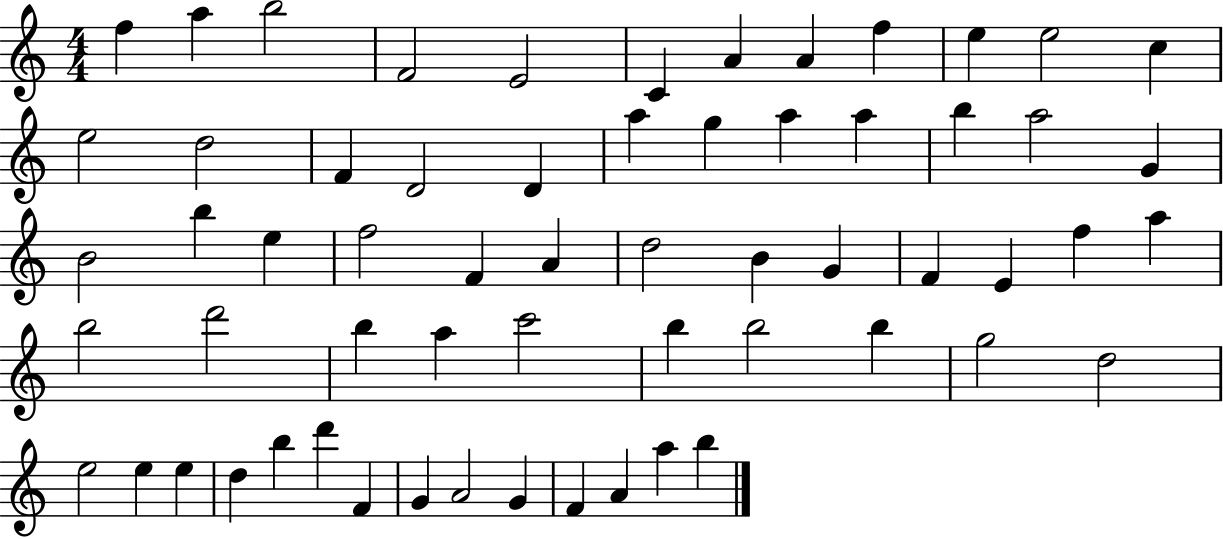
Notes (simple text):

F5/q A5/q B5/h F4/h E4/h C4/q A4/q A4/q F5/q E5/q E5/h C5/q E5/h D5/h F4/q D4/h D4/q A5/q G5/q A5/q A5/q B5/q A5/h G4/q B4/h B5/q E5/q F5/h F4/q A4/q D5/h B4/q G4/q F4/q E4/q F5/q A5/q B5/h D6/h B5/q A5/q C6/h B5/q B5/h B5/q G5/h D5/h E5/h E5/q E5/q D5/q B5/q D6/q F4/q G4/q A4/h G4/q F4/q A4/q A5/q B5/q